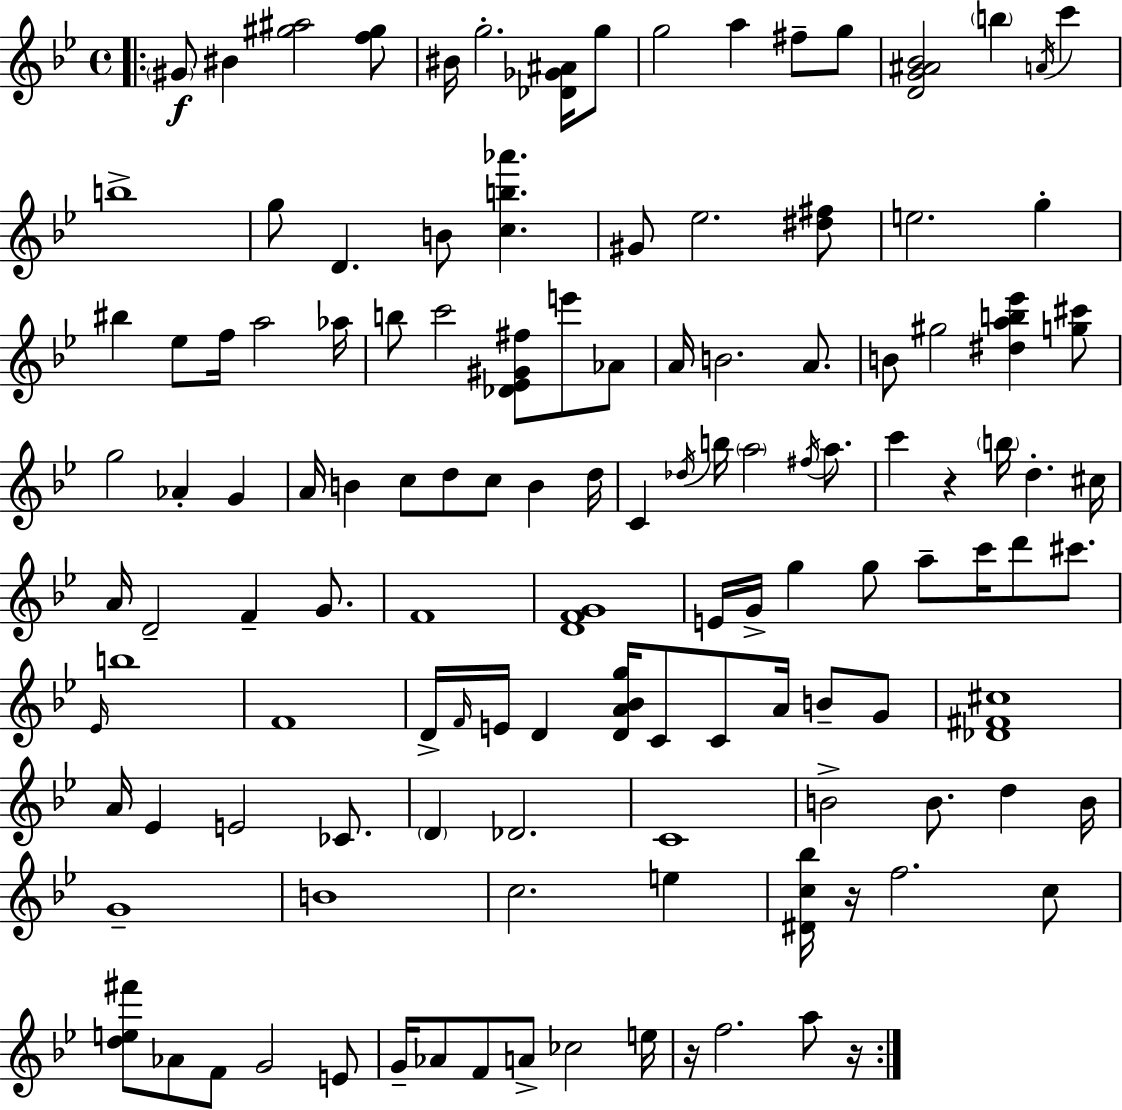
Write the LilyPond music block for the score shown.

{
  \clef treble
  \time 4/4
  \defaultTimeSignature
  \key bes \major
  \repeat volta 2 { \bar ".|:" \parenthesize gis'8\f bis'4 <gis'' ais''>2 <f'' gis''>8 | bis'16 g''2.-. <des' ges' ais'>16 g''8 | g''2 a''4 fis''8-- g''8 | <d' g' ais' bes'>2 \parenthesize b''4 \acciaccatura { a'16 } c'''4 | \break b''1-> | g''8 d'4. b'8 <c'' b'' aes'''>4. | gis'8 ees''2. <dis'' fis''>8 | e''2. g''4-. | \break bis''4 ees''8 f''16 a''2 aes''16 | b''8 c'''2 <des' ees' gis' fis''>8 e'''8 aes'8 | a'16 b'2. a'8. | b'8 gis''2 <dis'' a'' b'' ees'''>4 <g'' cis'''>8 | \break g''2 aes'4-. g'4 | a'16 b'4 c''8 d''8 c''8 b'4 d''16 | c'4 \acciaccatura { des''16 } b''16 \parenthesize a''2 \acciaccatura { fis''16 } a''8. | c'''4 r4 \parenthesize b''16 d''4.-. cis''16 | \break a'16 d'2-- f'4-- g'8. | f'1 | <d' f' g'>1 | e'16 g'16-> g''4 g''8 a''8-- c'''16 d'''8 cis'''8. | \break \grace { ees'16 } b''1 | f'1 | d'16-> \grace { f'16 } e'16 d'4 <d' a' bes' g''>16 c'8 c'8 a'16 b'8-- g'8 | <des' fis' cis''>1 | \break a'16 ees'4 e'2 ces'8. | \parenthesize d'4 des'2. | c'1 | b'2-> b'8. d''4 b'16 | \break g'1-- | b'1 | c''2. e''4 | <dis' c'' bes''>16 r16 f''2. c''8 | \break <d'' e'' fis'''>8 aes'8 f'8 g'2 e'8 | g'16-- aes'8 f'8 a'8-> ces''2 e''16 | r16 f''2. a''8 r16 | }
}